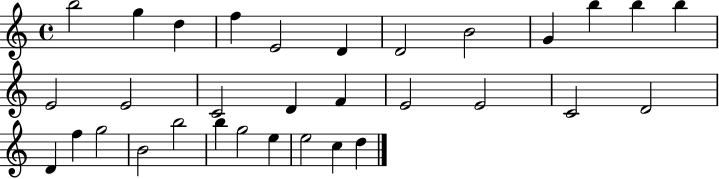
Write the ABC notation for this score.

X:1
T:
M:C
L:1/8
K:C
b4 g2 d2 | f2 E4 D2 | D4 B4 | G2 b2 b2 b2 |
E4 E4 | C4 D2 F2 | E4 E4 | C4 D4 |
D2 f2 g4 | B4 b4 | b2 g4 e2 | e4 c2 d2 |]